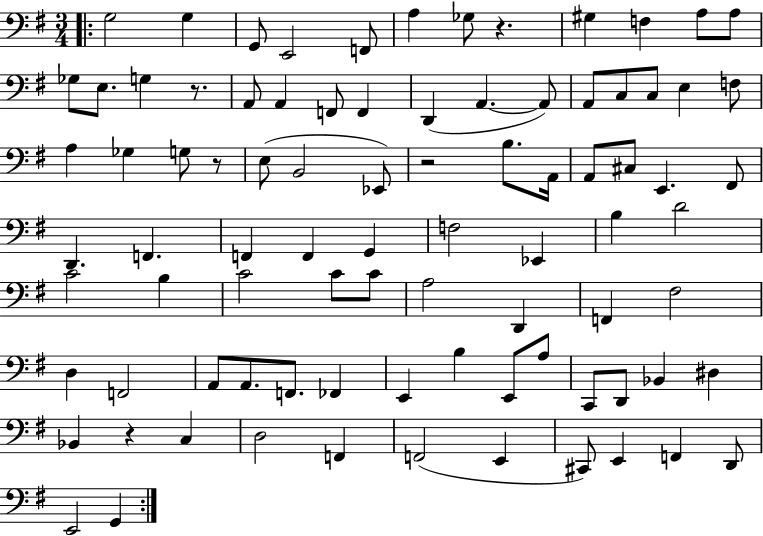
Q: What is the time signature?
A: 3/4